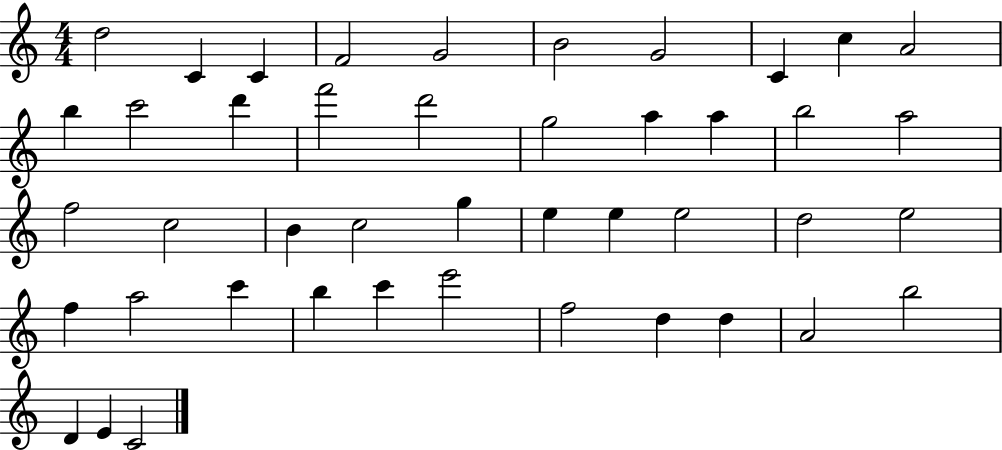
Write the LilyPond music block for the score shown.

{
  \clef treble
  \numericTimeSignature
  \time 4/4
  \key c \major
  d''2 c'4 c'4 | f'2 g'2 | b'2 g'2 | c'4 c''4 a'2 | \break b''4 c'''2 d'''4 | f'''2 d'''2 | g''2 a''4 a''4 | b''2 a''2 | \break f''2 c''2 | b'4 c''2 g''4 | e''4 e''4 e''2 | d''2 e''2 | \break f''4 a''2 c'''4 | b''4 c'''4 e'''2 | f''2 d''4 d''4 | a'2 b''2 | \break d'4 e'4 c'2 | \bar "|."
}